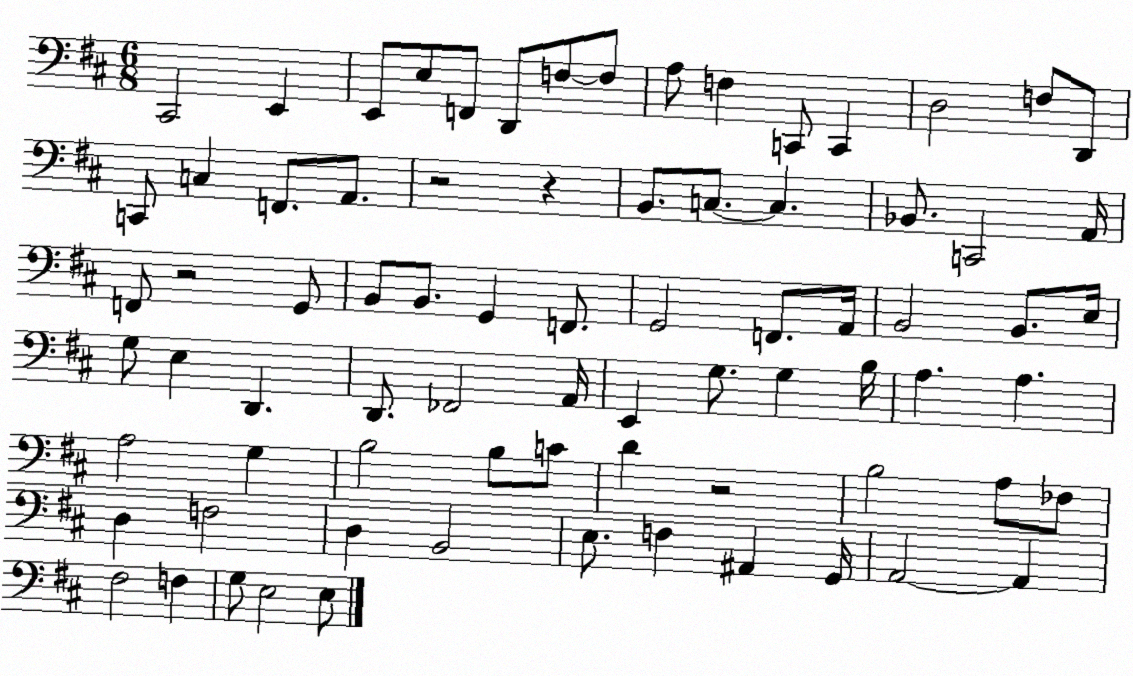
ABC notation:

X:1
T:
M:6/8
L:1/8
K:D clef=bass
C,,4 E,,2 | E,, E, =F,, D,, =F,- =F, | A, =F,2 =C,, =C,,2 | D,4 =F, D,, |
=C,, =C,2 =F,,3/2 A,,3/2 | z4 z2 | B,,3/2 =C,3/2- =C,3 | _B,,3/2 =C,,4 A,,/2 |
=F,, z4 G,, | B,, B,,3/2 G,,2 =F,,3/2 | G,,4 =F,,3/2 A,,/2 | B,,4 B,,3/2 E,/2 |
G, E,2 D,,3 | D,,3/2 _F,,4 A,,/2 | E,,2 G,3/2 G,2 B,/2 | A,3 A,3 |
A,4 G,2 | B,4 B, =C | D2 z4 | B,4 A, _F, |
D,2 =F,4 | D,2 B,,4 | E,3/2 =F,2 ^A,,2 G,,/2 | A,,4- A,,2 |
F,4 =F,2 | G, E,4 E, |]